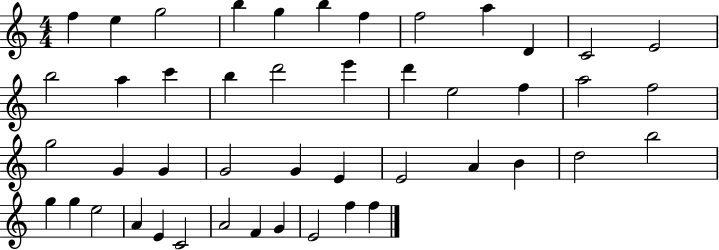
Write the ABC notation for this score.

X:1
T:
M:4/4
L:1/8
K:C
f2 e2 g4 | b2 g2 b2 f2 | f4 a2 D2 | C4 E4 |
b4 a2 c'2 | b2 d'4 e'2 | d'2 e4 f2 | a4 f4 |
g4 G2 G2 | G4 G2 E2 | E4 A2 B2 | d4 b4 |
g2 g2 e4 | A2 E2 C4 | A4 F2 G2 | E4 f2 f2 |]